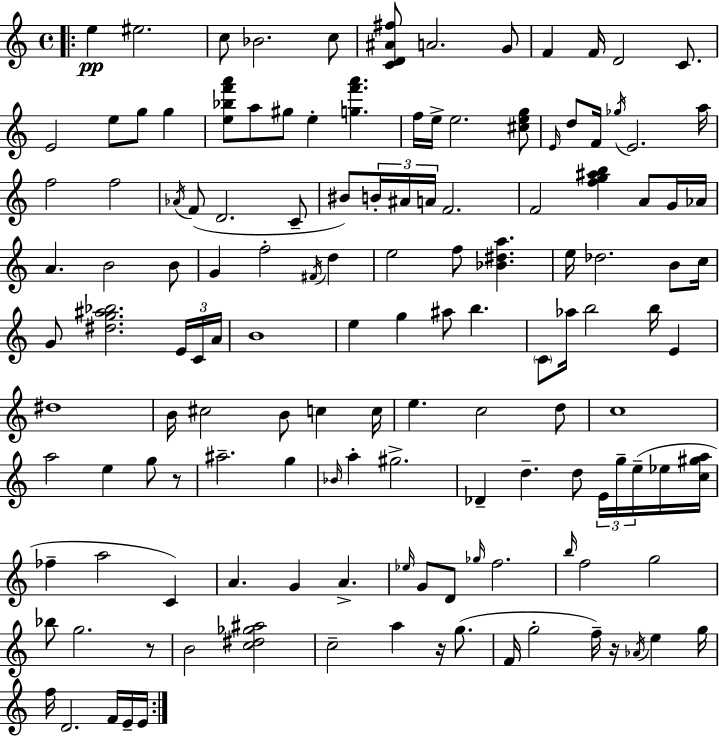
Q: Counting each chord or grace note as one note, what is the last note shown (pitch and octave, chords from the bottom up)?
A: E4